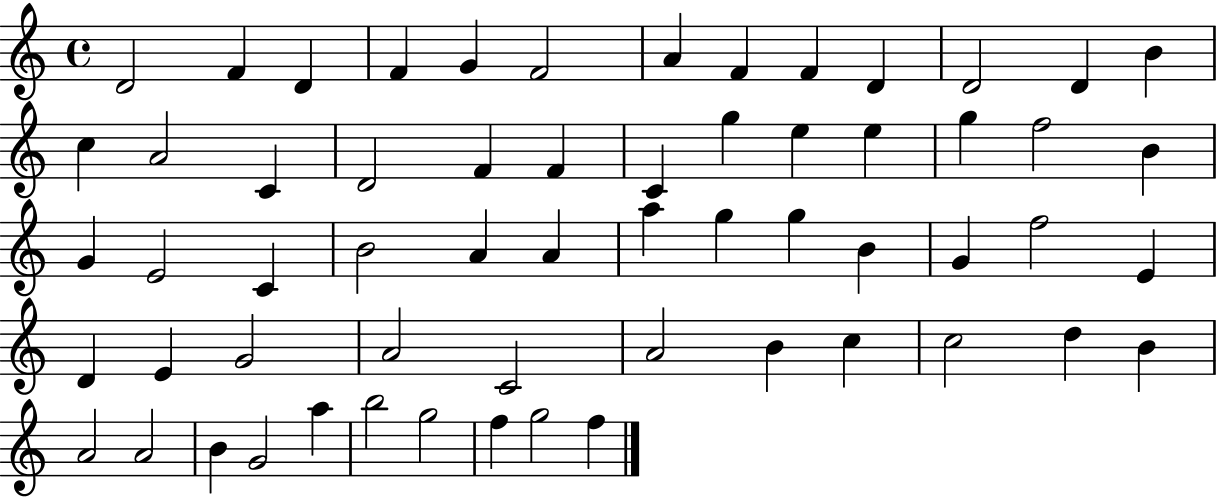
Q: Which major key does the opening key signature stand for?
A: C major